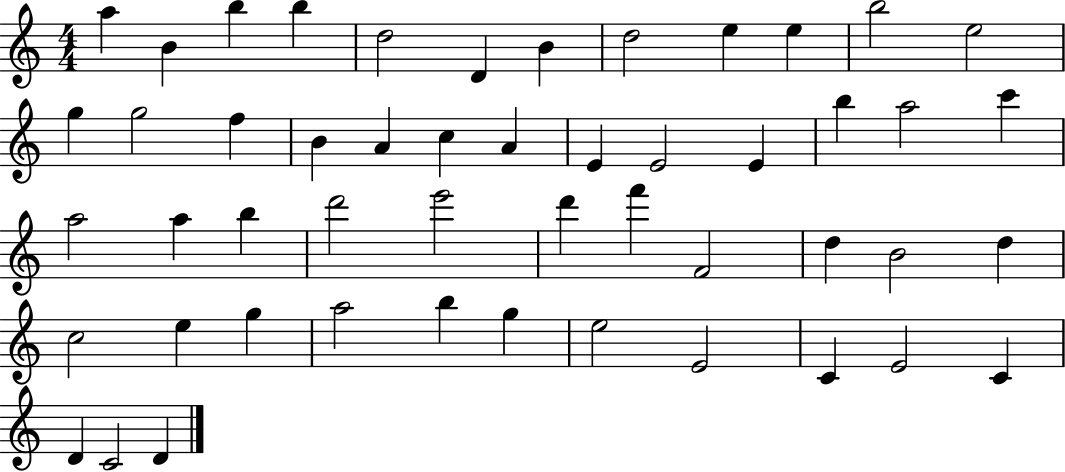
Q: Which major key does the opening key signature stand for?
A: C major